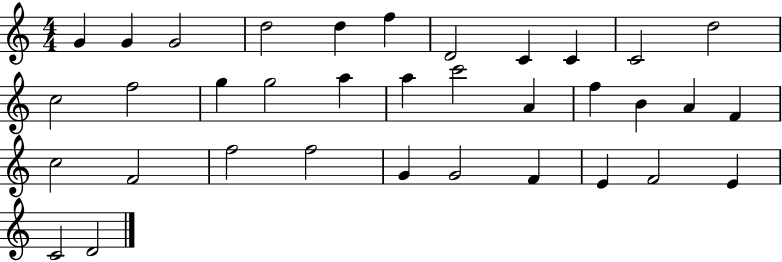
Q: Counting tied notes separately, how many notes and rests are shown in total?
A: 35